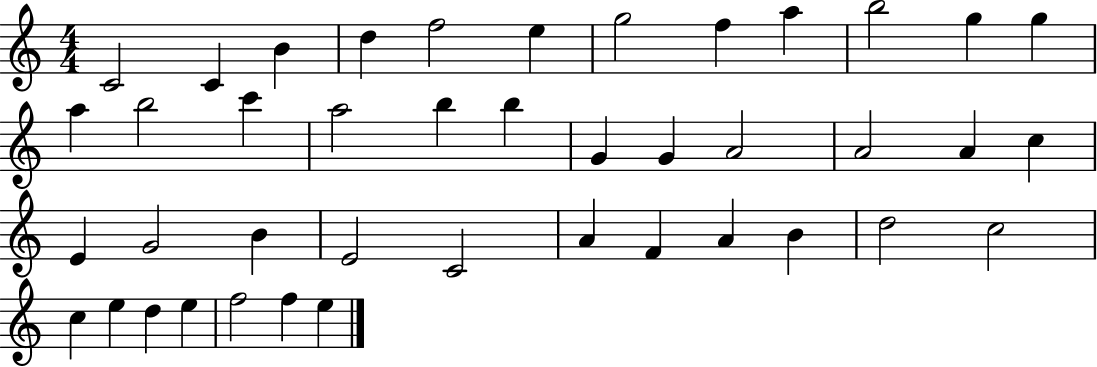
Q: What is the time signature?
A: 4/4